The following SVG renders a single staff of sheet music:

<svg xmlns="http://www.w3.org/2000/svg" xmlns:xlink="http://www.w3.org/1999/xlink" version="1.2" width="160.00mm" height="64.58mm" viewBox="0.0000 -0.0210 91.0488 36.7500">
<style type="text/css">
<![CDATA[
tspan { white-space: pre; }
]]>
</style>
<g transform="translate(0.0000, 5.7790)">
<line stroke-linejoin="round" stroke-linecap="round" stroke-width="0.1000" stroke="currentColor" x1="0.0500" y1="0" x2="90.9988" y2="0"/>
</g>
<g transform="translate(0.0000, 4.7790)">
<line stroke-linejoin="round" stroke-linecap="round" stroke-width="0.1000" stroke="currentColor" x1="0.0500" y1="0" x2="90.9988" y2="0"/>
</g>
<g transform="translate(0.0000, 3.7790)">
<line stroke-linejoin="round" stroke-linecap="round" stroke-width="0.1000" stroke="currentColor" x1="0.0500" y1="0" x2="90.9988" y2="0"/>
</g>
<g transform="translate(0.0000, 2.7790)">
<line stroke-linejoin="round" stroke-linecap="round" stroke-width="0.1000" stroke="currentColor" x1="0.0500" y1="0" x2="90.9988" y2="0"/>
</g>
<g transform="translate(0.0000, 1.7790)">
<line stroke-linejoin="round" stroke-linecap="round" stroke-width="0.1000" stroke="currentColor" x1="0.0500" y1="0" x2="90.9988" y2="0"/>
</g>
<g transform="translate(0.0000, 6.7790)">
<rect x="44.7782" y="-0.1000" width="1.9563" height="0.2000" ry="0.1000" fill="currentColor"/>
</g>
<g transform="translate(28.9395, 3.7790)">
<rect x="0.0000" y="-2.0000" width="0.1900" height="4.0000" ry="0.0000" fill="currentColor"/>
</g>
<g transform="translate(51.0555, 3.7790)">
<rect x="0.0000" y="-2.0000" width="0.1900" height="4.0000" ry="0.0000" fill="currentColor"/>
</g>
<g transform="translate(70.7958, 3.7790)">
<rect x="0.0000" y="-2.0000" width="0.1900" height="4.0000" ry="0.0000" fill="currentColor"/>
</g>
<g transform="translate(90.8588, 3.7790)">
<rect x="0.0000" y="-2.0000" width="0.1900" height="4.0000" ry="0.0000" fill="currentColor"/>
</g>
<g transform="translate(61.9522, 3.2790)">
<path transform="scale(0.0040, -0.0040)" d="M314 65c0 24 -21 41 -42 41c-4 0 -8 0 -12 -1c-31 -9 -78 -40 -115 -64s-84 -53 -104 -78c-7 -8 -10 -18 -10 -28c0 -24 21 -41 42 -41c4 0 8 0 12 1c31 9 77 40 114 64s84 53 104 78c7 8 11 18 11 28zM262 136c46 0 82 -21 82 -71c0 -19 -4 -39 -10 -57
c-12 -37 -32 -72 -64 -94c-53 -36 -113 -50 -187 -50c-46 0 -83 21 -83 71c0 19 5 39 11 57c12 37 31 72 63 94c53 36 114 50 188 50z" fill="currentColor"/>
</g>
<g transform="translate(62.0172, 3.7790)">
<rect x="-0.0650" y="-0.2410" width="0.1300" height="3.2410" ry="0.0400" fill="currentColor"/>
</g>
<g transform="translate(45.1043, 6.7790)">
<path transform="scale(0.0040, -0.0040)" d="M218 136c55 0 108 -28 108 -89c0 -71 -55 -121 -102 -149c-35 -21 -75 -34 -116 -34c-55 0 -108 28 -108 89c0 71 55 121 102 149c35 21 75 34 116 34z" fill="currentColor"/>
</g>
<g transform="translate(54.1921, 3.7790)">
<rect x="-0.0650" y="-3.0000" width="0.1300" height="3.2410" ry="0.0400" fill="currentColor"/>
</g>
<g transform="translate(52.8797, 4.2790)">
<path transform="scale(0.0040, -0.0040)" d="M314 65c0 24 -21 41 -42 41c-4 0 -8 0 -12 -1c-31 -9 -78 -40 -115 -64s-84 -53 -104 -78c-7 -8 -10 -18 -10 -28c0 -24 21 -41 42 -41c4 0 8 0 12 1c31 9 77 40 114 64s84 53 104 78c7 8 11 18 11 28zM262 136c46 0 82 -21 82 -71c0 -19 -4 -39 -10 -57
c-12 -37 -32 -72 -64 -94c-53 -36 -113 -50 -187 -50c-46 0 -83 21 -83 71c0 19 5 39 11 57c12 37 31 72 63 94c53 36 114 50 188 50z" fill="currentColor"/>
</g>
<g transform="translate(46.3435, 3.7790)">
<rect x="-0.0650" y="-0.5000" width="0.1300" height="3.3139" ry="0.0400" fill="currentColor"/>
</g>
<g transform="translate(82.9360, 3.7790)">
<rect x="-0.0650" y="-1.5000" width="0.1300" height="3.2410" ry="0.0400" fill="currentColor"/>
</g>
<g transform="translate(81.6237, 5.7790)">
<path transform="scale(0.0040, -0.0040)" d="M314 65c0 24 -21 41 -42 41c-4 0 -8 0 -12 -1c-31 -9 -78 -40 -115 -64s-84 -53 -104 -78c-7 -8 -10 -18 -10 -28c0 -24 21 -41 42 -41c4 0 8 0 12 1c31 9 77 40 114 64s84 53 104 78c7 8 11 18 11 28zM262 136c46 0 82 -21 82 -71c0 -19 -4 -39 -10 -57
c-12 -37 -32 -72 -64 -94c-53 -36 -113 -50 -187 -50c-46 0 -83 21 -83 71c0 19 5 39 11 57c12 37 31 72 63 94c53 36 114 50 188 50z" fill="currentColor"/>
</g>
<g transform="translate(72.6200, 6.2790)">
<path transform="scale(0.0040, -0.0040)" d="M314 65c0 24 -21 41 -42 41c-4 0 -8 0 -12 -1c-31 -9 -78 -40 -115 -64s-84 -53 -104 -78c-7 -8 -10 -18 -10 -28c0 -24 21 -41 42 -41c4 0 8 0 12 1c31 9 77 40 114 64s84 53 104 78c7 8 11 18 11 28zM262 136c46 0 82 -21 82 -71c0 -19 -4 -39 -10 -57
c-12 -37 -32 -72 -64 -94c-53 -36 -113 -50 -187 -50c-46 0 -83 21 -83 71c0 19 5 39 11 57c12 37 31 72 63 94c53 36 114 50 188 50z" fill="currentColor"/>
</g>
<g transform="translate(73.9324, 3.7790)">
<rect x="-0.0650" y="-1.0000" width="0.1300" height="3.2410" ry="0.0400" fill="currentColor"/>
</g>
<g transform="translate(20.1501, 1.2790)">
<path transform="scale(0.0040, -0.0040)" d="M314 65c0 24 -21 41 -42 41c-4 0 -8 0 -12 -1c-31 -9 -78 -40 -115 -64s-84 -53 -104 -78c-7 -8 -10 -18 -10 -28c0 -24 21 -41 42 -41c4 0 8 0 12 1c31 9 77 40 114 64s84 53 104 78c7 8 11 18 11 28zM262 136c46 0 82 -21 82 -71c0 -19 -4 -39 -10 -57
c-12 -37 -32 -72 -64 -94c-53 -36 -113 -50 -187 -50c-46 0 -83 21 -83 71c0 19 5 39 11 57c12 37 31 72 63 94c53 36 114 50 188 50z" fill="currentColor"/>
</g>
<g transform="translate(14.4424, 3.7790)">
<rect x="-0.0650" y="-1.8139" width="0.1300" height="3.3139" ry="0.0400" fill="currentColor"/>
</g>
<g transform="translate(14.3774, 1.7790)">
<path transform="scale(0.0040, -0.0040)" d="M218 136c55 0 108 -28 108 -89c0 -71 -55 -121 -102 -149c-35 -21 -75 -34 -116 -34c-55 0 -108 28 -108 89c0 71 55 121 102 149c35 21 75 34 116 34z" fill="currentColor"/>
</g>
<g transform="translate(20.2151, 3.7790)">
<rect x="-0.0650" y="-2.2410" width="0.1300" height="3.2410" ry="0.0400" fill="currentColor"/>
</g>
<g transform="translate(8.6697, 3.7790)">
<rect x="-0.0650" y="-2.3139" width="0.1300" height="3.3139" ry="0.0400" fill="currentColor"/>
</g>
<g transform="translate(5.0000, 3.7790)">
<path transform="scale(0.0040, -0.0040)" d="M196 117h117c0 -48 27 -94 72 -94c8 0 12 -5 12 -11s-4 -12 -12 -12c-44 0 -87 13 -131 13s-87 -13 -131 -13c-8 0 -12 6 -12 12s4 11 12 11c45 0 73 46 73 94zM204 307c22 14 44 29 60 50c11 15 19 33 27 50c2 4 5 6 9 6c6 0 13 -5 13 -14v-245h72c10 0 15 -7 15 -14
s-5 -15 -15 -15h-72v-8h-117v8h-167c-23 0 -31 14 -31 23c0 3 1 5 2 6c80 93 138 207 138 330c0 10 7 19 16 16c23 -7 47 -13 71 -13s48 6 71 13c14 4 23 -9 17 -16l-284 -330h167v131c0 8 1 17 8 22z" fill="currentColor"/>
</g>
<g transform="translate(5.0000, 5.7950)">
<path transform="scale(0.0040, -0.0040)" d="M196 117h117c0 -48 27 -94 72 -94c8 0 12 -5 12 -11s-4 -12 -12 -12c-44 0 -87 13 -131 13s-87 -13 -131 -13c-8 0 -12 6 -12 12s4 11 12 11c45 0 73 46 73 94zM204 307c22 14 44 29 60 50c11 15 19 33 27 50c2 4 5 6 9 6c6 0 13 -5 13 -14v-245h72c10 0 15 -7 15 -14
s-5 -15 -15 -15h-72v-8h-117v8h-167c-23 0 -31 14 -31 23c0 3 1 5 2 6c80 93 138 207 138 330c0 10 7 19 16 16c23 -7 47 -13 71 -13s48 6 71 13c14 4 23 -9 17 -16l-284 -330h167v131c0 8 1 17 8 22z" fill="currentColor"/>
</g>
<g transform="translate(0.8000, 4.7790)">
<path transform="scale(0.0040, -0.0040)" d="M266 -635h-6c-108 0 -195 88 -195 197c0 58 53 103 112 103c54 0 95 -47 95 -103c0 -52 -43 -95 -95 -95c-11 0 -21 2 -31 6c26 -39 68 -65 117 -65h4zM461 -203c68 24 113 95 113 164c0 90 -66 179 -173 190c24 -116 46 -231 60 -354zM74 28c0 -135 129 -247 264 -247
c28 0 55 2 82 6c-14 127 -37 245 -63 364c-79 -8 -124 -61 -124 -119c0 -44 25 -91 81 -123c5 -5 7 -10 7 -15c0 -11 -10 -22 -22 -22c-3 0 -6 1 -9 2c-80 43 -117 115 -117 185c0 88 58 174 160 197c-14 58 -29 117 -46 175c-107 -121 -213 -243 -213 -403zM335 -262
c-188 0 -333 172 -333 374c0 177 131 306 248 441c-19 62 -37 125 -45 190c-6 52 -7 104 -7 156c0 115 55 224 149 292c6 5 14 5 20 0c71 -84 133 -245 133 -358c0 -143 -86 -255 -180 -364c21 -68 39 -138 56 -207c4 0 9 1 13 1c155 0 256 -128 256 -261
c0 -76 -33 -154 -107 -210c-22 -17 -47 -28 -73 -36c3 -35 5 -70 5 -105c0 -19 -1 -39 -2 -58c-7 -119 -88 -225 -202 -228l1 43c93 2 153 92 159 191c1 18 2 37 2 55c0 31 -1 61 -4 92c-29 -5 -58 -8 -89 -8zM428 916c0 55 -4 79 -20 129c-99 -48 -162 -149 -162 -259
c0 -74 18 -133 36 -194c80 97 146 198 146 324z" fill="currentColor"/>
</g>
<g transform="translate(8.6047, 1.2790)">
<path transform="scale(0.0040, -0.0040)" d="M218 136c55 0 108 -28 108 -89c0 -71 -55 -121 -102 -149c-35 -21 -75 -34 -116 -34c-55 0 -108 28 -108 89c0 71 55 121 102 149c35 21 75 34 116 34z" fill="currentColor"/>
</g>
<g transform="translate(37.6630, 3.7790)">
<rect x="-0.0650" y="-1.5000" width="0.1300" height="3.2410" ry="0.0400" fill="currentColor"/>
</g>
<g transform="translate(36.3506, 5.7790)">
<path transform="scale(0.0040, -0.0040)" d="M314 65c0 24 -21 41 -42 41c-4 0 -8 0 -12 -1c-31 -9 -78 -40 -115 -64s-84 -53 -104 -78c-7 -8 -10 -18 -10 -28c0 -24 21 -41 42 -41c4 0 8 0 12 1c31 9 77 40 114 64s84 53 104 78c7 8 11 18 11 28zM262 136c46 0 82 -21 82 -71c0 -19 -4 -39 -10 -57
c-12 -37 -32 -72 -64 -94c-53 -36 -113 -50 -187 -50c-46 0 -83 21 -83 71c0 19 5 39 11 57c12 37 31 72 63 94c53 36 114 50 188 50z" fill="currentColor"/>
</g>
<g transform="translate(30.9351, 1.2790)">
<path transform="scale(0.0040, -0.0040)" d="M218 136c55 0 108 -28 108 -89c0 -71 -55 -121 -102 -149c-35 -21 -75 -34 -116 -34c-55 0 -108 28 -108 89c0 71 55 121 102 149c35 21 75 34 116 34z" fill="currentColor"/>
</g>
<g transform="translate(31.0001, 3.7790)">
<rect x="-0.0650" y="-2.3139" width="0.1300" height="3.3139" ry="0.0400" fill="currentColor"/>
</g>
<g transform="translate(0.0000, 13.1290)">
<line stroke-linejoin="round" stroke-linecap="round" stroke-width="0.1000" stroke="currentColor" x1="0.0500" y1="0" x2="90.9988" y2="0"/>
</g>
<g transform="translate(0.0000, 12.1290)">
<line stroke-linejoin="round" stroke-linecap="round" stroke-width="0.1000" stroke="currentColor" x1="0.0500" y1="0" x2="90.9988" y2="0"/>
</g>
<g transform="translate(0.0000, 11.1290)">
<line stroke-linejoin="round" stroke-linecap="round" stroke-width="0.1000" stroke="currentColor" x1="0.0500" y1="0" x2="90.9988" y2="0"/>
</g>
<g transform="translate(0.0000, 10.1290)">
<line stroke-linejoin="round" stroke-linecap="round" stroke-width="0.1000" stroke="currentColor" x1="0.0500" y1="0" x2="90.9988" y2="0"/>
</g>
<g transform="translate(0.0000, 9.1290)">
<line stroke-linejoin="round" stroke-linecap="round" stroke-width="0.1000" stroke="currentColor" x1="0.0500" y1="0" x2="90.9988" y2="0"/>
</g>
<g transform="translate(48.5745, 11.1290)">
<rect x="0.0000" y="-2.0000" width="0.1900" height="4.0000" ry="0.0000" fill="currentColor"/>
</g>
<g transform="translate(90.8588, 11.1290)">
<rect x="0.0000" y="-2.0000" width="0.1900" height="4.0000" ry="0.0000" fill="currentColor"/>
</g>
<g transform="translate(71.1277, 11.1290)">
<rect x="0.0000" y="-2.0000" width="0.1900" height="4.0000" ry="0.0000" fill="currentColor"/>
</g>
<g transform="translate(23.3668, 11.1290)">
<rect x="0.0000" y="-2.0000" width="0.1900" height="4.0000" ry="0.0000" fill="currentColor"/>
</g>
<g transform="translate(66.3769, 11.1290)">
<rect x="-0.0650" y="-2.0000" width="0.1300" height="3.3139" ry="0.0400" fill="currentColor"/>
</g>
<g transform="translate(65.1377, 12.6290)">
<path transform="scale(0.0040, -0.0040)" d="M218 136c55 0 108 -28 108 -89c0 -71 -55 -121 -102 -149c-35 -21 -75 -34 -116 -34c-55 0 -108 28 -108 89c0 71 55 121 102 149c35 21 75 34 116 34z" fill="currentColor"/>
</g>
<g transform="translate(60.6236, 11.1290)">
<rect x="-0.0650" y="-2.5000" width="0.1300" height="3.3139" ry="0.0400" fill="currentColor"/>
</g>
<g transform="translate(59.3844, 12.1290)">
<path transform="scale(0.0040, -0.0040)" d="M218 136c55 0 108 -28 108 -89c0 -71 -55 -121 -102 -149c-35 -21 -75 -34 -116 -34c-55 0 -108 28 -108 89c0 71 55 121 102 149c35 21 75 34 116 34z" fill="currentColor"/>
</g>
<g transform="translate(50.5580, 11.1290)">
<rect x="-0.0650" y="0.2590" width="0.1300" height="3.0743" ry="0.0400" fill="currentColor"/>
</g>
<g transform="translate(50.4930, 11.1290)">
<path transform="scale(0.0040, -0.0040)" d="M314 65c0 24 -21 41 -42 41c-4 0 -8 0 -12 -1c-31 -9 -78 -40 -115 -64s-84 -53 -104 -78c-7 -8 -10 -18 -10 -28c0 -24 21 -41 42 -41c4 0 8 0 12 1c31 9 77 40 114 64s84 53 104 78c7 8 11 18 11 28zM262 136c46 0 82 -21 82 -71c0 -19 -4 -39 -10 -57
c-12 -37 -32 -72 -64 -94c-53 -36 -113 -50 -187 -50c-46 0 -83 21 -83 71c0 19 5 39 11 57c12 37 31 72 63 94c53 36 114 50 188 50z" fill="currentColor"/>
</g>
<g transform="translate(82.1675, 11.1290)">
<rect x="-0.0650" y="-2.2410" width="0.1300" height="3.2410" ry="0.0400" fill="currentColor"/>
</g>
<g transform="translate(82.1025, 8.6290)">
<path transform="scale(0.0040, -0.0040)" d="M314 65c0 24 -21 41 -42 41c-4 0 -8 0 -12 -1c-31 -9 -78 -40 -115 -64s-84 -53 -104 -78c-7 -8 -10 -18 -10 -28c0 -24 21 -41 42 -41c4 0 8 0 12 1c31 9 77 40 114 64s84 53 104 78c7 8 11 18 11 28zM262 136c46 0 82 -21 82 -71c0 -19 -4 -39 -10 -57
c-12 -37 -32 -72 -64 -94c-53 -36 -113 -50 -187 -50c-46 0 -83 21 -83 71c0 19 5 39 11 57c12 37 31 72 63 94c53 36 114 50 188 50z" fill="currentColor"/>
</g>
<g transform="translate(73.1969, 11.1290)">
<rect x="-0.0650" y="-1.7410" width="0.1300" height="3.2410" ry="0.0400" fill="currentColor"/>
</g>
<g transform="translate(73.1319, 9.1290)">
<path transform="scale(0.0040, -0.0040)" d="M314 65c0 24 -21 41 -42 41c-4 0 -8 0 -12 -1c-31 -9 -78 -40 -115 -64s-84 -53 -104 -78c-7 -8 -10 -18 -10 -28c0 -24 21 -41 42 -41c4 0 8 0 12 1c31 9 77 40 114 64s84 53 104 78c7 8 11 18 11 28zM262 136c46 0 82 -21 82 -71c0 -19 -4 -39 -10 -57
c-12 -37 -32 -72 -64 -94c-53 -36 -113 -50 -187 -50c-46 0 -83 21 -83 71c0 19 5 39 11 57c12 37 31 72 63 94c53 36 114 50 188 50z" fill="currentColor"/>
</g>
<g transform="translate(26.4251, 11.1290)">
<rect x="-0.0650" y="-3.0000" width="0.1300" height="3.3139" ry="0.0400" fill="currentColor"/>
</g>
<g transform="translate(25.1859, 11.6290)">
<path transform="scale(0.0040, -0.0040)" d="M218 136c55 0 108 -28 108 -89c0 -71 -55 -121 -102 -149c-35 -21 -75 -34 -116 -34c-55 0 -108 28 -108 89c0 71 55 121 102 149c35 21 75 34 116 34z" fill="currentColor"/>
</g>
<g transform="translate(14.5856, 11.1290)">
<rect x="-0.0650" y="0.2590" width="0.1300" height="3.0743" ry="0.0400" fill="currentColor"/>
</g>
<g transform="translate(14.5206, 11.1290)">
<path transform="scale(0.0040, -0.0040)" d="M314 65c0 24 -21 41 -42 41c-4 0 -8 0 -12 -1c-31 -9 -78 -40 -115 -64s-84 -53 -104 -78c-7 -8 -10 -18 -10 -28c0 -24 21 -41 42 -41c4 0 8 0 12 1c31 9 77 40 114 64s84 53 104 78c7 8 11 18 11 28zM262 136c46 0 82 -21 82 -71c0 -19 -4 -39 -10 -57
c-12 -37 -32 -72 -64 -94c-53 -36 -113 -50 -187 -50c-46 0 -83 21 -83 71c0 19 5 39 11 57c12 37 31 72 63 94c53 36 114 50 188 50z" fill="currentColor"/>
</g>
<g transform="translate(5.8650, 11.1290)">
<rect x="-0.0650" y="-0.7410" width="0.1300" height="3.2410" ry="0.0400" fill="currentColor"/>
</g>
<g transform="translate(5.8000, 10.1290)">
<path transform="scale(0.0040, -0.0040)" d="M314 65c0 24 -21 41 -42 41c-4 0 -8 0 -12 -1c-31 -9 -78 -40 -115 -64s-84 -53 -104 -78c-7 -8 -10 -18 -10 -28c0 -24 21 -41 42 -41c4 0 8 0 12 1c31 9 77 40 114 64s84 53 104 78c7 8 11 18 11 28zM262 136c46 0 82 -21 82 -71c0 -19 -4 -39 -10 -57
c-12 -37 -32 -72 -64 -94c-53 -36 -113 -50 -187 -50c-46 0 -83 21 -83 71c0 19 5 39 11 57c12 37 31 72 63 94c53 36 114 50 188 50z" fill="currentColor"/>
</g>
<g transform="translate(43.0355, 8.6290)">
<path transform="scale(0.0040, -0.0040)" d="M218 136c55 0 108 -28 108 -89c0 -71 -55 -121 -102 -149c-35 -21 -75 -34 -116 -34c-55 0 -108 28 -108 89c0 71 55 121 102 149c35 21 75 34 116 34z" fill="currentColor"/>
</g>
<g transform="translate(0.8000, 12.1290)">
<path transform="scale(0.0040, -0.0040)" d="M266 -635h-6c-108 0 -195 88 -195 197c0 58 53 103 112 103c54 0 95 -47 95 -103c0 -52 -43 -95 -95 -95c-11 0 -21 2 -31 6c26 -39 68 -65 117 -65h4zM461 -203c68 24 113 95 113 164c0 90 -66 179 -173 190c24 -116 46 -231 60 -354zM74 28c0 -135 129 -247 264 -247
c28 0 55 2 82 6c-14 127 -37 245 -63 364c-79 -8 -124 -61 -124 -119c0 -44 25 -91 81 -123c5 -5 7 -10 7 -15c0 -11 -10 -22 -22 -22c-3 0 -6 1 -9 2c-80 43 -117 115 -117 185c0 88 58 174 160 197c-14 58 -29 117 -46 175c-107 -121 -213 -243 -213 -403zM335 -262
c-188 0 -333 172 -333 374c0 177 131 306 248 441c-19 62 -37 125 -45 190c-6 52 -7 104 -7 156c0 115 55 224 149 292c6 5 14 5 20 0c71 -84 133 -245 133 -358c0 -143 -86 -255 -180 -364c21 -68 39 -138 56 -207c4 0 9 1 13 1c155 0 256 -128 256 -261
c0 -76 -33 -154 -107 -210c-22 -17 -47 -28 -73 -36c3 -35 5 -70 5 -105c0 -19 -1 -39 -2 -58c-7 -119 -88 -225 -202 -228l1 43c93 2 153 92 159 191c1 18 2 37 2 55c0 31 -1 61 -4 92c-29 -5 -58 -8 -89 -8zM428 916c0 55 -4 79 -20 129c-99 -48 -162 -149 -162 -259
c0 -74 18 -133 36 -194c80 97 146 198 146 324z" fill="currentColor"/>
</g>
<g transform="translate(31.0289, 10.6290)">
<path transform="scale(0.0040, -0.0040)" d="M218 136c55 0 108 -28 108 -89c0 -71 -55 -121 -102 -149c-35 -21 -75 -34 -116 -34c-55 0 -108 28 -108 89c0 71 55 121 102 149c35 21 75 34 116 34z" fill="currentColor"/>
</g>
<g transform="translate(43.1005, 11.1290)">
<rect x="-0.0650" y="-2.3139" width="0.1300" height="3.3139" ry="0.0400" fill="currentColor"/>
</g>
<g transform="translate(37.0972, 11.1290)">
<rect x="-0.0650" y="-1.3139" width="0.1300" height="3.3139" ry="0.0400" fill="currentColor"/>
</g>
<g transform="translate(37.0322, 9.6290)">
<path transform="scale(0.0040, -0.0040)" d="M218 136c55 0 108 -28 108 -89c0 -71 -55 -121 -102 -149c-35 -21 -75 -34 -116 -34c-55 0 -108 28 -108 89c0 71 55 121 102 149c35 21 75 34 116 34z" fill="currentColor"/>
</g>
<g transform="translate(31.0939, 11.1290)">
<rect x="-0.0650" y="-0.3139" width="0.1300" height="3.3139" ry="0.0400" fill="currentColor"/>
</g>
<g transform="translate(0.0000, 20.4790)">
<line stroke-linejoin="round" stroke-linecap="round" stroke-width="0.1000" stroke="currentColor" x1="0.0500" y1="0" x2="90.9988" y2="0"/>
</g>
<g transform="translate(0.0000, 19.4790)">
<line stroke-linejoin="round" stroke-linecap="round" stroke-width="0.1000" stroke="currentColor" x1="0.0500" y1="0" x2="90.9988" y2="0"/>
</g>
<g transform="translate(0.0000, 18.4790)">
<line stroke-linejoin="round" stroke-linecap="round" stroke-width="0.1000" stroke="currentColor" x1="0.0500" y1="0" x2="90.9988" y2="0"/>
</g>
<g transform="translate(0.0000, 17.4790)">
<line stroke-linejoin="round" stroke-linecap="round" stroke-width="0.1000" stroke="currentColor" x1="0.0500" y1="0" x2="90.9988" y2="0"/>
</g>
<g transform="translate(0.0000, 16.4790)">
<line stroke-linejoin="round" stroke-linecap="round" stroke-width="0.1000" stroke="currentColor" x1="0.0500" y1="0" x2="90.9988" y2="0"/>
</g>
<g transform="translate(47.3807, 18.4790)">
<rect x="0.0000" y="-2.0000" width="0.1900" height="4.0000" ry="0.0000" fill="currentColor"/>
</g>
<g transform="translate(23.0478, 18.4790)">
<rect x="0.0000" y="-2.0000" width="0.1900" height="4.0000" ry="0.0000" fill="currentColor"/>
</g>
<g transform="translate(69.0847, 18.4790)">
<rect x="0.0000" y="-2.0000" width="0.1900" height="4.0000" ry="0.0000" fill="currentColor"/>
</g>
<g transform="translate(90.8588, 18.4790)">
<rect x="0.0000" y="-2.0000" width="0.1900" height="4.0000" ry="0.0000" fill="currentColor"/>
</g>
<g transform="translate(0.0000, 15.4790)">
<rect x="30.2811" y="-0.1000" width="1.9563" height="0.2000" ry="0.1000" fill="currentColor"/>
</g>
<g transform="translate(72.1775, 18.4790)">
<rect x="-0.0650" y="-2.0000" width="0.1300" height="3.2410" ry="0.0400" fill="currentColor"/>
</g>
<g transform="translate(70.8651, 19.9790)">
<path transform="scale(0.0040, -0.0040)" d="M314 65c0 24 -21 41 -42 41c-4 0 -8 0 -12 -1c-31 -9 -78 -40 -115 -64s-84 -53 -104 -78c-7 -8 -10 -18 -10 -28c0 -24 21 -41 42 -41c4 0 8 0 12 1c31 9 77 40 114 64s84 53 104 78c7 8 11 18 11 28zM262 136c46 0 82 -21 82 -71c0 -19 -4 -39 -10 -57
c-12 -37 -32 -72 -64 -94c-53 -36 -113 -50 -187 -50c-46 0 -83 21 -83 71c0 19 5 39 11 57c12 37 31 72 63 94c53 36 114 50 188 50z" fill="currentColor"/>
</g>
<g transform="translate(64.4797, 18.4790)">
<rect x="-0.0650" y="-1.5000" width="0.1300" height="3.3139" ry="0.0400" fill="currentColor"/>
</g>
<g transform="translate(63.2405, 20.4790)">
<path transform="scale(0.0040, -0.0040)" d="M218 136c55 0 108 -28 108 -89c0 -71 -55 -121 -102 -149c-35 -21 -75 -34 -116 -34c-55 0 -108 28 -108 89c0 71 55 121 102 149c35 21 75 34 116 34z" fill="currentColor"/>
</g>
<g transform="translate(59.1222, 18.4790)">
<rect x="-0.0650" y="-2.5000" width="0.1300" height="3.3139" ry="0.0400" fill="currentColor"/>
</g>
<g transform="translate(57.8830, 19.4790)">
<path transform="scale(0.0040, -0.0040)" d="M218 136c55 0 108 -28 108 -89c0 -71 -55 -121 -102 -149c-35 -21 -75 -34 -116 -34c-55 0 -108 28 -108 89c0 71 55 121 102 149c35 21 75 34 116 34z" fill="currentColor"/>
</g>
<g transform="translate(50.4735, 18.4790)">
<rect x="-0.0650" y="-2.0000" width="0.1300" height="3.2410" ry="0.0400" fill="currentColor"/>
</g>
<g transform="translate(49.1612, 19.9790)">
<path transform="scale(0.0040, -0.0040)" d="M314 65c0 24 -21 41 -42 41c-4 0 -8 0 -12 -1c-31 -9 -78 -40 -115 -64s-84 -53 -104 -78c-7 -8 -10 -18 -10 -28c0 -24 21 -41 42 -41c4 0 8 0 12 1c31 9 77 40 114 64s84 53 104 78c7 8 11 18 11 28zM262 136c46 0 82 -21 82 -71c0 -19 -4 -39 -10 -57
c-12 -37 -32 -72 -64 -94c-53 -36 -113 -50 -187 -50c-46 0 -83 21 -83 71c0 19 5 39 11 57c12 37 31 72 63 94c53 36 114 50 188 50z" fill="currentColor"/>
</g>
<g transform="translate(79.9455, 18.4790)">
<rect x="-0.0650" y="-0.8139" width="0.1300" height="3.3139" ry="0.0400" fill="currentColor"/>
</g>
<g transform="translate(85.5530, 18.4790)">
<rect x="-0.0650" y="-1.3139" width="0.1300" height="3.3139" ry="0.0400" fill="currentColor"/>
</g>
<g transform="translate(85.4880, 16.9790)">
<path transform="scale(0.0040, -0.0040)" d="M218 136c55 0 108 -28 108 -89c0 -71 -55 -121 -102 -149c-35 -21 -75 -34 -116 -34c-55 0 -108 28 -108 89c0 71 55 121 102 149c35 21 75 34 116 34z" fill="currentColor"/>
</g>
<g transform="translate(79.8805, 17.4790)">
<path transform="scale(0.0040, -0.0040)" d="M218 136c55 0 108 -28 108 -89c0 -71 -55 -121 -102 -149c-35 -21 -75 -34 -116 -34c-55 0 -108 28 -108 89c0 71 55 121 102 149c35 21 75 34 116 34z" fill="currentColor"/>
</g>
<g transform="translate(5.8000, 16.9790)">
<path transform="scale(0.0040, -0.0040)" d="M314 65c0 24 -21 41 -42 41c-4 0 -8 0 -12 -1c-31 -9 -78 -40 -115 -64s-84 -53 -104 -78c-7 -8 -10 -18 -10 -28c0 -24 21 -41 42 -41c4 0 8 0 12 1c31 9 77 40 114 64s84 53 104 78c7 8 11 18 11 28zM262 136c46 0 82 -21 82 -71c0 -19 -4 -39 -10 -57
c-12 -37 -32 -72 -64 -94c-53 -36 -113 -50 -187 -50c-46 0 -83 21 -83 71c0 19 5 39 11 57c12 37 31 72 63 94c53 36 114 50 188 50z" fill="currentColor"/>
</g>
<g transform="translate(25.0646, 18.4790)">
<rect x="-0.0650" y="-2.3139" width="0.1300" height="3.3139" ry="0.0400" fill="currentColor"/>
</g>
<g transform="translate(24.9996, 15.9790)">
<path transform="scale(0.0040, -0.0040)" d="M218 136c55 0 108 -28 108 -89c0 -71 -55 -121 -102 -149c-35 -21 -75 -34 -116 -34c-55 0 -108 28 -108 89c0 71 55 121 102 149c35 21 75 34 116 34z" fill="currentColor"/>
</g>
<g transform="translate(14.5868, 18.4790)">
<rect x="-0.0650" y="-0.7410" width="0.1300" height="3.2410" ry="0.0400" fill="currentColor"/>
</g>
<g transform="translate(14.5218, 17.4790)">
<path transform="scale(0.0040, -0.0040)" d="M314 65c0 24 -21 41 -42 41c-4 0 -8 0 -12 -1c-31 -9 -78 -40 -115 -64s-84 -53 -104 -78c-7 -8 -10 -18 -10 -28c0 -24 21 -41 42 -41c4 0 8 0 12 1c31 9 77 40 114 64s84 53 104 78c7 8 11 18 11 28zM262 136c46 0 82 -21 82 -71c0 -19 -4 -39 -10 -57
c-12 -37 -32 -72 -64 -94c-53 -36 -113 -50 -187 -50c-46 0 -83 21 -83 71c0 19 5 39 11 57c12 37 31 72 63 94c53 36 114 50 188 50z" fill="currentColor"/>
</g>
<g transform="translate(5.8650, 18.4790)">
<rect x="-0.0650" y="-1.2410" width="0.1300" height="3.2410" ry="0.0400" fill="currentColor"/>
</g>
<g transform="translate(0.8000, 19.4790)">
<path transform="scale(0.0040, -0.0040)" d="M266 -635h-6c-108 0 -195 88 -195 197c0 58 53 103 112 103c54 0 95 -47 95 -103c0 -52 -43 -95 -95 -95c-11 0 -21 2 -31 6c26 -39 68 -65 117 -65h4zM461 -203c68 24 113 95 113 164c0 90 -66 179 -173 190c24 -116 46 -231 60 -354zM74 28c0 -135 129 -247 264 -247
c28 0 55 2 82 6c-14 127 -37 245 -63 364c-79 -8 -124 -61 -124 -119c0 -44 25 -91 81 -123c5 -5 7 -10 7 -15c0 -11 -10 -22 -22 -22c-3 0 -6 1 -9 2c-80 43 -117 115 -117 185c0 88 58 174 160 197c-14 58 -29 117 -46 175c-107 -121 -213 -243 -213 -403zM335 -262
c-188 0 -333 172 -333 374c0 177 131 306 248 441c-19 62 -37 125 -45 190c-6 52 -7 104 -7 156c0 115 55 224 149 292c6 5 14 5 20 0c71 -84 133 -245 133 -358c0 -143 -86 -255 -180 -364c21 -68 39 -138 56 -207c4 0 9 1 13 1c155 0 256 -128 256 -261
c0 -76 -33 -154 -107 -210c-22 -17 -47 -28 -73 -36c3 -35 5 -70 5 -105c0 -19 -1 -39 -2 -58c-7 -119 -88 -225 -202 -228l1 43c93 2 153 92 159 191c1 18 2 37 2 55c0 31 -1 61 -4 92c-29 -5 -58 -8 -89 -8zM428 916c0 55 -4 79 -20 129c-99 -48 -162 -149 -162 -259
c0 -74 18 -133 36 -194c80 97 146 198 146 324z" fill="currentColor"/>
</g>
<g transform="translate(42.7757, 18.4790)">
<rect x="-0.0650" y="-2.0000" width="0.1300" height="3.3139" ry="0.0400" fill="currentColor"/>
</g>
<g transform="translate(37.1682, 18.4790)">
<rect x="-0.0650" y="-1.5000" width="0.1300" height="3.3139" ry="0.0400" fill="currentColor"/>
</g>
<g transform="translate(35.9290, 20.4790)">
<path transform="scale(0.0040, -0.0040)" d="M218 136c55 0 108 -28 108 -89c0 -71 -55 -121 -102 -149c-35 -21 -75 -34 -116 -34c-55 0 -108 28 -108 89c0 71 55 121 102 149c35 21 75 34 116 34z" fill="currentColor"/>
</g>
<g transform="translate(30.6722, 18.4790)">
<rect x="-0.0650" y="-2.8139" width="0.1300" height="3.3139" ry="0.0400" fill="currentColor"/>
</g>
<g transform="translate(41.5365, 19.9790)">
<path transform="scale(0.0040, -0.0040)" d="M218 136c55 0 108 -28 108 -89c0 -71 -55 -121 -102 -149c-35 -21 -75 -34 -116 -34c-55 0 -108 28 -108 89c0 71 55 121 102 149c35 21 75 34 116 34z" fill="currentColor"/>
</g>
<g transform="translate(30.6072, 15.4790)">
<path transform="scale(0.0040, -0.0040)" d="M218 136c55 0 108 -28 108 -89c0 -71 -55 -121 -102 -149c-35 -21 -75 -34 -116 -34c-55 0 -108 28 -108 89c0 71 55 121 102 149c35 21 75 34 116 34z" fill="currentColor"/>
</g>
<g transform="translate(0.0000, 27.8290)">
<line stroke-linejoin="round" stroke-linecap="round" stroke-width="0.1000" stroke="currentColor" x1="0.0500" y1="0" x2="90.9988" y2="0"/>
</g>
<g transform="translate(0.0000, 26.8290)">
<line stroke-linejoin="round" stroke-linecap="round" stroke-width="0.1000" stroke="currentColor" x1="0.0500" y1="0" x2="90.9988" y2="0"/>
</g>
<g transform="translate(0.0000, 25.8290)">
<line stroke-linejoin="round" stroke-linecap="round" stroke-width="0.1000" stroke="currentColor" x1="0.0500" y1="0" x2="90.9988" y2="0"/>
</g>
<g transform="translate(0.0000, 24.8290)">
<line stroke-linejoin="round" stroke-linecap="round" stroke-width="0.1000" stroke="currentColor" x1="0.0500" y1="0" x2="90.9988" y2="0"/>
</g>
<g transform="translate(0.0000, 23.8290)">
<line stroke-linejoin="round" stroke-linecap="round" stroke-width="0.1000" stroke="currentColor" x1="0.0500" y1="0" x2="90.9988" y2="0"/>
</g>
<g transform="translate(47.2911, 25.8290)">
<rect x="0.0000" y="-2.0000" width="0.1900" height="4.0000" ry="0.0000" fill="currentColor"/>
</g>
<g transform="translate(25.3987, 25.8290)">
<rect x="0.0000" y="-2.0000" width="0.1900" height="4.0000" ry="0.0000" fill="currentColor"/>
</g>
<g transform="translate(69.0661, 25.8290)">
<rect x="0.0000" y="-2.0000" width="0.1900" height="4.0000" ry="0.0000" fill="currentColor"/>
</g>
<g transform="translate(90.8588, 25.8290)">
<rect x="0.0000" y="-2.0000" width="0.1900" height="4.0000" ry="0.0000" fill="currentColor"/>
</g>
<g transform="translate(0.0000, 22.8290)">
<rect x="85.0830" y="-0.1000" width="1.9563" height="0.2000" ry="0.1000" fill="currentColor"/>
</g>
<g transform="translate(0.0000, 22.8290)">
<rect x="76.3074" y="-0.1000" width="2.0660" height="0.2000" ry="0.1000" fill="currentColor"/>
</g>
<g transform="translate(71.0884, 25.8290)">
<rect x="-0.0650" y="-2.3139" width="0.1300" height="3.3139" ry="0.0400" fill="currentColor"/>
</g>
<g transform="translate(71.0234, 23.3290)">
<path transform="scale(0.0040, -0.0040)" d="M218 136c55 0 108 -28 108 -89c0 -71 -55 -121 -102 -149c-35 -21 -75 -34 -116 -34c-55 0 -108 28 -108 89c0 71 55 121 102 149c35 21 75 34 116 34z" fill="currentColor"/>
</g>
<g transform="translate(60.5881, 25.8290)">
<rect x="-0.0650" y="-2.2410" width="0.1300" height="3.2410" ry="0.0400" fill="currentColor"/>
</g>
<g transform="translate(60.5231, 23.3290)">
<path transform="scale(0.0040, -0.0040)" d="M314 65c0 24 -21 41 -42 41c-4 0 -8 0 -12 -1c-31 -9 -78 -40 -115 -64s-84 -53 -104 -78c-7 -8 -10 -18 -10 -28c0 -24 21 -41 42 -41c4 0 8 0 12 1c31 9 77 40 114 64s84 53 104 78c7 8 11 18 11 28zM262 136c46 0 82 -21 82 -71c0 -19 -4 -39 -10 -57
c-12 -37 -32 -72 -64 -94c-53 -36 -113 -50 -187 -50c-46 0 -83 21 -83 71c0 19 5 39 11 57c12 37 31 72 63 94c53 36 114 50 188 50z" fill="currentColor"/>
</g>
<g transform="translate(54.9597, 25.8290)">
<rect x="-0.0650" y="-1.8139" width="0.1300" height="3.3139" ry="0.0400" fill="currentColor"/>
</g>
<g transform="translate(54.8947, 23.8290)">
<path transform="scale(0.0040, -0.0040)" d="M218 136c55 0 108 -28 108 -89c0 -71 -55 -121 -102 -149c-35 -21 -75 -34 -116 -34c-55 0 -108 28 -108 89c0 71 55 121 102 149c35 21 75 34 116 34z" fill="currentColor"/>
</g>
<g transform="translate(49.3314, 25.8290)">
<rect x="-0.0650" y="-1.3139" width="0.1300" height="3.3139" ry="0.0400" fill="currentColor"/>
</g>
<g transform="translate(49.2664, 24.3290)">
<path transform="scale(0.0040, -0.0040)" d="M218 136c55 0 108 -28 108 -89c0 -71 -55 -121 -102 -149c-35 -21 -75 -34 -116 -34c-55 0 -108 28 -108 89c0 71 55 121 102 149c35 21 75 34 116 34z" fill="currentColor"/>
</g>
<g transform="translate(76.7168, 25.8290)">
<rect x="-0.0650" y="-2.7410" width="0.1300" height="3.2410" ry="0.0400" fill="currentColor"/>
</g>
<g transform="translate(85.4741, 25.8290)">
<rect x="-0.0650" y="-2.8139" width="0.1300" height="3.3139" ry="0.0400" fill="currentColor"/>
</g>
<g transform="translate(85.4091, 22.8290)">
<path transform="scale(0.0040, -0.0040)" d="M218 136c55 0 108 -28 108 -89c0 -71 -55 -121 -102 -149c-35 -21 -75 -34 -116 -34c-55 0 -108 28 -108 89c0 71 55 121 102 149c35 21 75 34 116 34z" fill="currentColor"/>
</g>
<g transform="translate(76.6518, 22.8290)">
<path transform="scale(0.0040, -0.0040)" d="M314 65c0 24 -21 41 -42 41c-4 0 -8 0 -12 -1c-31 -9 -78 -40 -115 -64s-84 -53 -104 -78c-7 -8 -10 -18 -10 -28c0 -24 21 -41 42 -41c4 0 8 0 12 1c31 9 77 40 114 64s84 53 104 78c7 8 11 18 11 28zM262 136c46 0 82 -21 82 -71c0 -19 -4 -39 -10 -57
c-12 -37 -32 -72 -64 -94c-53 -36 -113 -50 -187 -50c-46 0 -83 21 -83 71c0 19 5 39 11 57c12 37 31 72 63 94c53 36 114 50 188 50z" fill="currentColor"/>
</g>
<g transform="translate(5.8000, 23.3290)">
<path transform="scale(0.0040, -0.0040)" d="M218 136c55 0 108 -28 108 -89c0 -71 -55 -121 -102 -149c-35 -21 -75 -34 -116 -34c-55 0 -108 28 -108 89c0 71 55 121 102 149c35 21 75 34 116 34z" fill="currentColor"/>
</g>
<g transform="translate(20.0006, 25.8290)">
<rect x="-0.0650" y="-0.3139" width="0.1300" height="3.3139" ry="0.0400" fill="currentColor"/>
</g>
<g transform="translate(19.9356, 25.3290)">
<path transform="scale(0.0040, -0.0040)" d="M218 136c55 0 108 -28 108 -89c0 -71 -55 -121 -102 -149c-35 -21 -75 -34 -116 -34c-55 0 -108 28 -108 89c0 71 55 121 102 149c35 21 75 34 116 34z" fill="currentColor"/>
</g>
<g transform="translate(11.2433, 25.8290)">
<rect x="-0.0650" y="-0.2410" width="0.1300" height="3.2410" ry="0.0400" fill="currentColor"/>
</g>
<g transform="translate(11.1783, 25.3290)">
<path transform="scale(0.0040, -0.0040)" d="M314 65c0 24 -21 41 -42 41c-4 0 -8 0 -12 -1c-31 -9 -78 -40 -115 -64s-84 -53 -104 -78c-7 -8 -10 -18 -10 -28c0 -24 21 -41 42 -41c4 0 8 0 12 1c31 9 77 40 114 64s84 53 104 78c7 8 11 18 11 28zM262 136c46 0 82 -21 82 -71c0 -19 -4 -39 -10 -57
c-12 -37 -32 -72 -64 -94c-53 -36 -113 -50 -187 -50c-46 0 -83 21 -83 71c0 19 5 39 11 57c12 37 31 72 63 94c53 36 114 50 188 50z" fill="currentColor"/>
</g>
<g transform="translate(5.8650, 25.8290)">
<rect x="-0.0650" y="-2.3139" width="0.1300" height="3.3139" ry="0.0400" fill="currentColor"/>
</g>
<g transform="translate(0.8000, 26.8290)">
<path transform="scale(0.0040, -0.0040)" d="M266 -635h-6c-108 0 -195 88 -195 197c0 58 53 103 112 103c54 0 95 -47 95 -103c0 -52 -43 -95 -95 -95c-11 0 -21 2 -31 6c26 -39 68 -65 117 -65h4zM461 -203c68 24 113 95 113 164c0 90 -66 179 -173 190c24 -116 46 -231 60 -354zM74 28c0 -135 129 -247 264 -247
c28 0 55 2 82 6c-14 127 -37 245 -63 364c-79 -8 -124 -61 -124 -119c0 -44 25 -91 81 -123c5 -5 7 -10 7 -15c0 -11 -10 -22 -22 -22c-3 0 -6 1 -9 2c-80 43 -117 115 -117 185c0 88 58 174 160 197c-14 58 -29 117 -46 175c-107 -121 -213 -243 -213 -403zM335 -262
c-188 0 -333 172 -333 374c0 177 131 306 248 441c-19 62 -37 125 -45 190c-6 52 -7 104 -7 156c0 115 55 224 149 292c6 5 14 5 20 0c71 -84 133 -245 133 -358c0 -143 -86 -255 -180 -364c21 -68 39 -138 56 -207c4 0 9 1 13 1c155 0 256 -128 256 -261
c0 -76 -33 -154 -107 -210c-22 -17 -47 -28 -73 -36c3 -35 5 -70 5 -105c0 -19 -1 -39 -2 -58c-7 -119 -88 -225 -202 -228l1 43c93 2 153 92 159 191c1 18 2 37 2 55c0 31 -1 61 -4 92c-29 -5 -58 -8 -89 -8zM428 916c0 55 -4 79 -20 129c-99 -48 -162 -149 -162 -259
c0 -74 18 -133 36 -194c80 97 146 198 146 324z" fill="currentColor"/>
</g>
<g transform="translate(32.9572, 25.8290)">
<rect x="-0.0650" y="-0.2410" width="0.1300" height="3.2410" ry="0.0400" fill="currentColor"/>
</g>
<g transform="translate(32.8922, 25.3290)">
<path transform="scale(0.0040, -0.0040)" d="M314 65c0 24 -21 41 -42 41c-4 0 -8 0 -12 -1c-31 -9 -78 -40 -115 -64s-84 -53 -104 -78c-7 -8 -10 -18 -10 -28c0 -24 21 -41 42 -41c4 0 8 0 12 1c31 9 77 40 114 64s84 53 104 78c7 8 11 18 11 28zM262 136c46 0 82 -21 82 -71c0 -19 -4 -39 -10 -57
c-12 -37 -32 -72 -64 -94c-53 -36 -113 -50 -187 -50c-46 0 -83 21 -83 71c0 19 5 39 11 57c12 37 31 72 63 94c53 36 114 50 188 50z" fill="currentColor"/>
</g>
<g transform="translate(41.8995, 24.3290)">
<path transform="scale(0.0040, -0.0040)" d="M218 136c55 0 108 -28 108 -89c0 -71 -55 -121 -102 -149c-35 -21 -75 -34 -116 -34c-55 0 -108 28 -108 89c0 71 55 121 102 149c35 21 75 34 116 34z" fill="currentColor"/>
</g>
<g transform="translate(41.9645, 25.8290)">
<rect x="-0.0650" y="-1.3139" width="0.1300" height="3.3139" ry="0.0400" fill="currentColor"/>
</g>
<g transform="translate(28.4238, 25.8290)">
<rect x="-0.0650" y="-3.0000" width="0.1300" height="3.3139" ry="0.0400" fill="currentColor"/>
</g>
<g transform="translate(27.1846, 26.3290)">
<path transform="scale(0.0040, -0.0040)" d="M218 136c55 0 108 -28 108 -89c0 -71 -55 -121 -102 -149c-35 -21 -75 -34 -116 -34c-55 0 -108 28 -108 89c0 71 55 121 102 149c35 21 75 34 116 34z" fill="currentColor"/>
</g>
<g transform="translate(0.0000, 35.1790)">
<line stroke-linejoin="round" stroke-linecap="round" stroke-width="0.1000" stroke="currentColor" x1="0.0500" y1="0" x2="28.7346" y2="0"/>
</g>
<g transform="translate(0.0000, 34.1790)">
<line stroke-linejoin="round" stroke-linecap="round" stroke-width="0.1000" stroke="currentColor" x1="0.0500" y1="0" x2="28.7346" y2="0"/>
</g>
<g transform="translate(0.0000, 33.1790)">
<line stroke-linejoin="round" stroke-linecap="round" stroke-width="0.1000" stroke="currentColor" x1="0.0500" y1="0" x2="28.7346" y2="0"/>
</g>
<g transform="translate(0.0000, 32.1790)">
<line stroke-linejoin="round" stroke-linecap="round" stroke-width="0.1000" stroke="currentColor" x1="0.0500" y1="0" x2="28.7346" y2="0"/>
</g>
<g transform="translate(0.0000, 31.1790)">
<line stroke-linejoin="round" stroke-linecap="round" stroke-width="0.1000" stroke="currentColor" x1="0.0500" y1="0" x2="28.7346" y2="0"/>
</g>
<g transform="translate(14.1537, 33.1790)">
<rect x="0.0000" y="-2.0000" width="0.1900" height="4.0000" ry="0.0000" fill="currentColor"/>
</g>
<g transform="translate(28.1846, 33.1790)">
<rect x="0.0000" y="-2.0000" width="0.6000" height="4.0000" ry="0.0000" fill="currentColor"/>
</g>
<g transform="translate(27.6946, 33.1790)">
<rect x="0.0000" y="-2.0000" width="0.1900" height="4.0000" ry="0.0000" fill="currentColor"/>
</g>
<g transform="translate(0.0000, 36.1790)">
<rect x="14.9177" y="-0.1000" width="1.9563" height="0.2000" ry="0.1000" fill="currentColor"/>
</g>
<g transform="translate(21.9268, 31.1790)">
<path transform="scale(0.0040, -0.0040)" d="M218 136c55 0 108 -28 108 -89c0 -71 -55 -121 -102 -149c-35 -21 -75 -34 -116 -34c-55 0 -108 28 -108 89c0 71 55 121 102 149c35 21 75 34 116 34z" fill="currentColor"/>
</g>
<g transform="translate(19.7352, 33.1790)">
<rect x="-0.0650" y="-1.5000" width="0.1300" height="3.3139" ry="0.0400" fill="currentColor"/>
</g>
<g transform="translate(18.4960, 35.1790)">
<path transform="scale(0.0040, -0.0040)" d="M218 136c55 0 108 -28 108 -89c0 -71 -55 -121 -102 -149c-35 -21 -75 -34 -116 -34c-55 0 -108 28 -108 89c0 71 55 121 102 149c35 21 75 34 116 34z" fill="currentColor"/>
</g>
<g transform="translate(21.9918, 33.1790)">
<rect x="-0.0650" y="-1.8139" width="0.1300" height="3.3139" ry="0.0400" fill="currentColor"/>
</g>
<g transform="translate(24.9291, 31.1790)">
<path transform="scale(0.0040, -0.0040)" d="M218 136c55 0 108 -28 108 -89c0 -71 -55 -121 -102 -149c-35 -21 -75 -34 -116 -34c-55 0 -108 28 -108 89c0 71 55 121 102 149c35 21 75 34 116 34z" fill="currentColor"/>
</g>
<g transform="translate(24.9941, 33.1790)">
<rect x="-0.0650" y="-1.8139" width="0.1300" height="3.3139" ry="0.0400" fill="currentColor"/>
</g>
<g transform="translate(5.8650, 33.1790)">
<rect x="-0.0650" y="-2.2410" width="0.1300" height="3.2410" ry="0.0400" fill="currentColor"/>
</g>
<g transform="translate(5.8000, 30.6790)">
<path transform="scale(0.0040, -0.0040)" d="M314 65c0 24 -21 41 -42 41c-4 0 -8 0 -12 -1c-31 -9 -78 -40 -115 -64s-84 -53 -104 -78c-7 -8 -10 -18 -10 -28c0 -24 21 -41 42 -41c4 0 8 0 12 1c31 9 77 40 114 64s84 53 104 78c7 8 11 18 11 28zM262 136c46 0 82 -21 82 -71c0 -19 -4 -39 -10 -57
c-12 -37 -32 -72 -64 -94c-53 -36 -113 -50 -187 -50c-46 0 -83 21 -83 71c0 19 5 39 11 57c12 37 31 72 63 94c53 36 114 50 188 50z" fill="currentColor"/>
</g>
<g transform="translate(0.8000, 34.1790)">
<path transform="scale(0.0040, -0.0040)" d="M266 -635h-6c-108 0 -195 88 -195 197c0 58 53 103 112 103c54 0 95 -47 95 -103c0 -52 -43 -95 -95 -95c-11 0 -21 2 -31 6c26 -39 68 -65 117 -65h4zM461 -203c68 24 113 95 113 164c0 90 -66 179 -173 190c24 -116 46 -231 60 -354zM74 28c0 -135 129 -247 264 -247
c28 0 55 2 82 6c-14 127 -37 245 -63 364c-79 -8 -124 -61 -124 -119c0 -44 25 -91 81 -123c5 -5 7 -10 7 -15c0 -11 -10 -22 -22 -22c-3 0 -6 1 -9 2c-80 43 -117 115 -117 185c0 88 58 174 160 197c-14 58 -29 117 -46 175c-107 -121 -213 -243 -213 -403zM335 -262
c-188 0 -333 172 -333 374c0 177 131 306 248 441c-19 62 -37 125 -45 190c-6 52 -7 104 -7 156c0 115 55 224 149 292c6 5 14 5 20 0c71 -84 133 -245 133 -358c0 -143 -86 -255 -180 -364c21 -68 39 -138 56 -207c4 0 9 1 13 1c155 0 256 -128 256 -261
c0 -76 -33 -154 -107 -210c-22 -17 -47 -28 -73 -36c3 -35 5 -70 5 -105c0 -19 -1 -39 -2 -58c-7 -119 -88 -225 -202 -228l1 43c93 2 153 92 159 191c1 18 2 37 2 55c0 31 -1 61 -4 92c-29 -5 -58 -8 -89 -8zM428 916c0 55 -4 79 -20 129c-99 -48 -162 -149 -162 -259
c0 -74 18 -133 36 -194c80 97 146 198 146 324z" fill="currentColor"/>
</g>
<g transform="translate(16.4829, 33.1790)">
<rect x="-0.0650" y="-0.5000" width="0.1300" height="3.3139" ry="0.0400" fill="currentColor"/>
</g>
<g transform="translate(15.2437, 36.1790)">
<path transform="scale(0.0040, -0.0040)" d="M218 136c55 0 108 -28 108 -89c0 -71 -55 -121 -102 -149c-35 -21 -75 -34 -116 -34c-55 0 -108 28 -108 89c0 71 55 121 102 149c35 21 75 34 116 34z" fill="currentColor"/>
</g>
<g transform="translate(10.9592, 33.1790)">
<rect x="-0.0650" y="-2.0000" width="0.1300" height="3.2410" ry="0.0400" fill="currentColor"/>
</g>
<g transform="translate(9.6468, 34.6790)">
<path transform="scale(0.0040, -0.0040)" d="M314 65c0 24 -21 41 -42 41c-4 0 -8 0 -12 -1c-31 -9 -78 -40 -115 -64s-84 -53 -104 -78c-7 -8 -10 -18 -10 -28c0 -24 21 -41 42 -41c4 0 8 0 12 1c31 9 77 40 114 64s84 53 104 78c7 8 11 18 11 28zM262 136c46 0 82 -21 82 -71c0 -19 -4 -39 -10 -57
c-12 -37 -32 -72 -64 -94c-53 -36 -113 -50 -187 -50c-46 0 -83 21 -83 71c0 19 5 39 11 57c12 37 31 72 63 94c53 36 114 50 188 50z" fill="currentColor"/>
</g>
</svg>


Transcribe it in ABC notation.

X:1
T:
M:4/4
L:1/8
K:C
g2 f2 g4 | g2 E4 C2 | A4 c4 | D4 E4 |
d4 B4 | A2 c2 e2 g2 | B4 G2 F2 | f4 g4 |
e4 d4 | g2 a2 E2 F2 | F4 G2 E2 | F4 d2 e2 |
g2 c4 c2 | A2 c4 e2 | e2 f2 g4 | g2 a4 a2 |
g4 F4 | C2 E2 f2 f2 |]